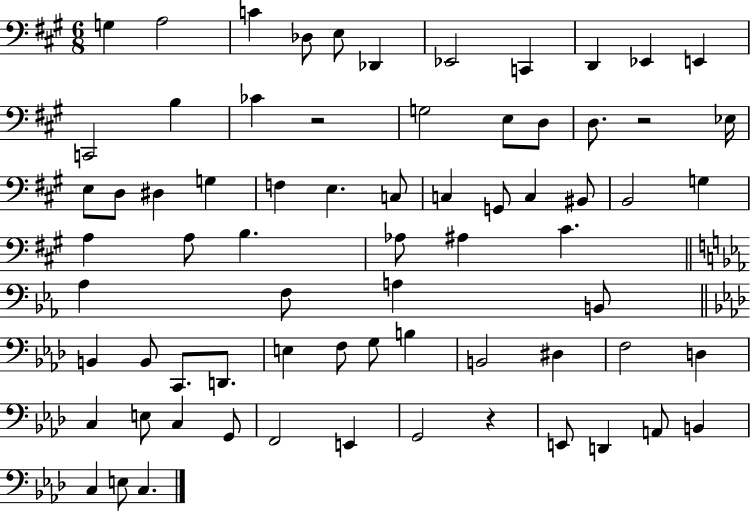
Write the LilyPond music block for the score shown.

{
  \clef bass
  \numericTimeSignature
  \time 6/8
  \key a \major
  g4 a2 | c'4 des8 e8 des,4 | ees,2 c,4 | d,4 ees,4 e,4 | \break c,2 b4 | ces'4 r2 | g2 e8 d8 | d8. r2 ees16 | \break e8 d8 dis4 g4 | f4 e4. c8 | c4 g,8 c4 bis,8 | b,2 g4 | \break a4 a8 b4. | aes8 ais4 cis'4. | \bar "||" \break \key ees \major aes4 f8 a4 b,8 | \bar "||" \break \key aes \major b,4 b,8 c,8. d,8. | e4 f8 g8 b4 | b,2 dis4 | f2 d4 | \break c4 e8 c4 g,8 | f,2 e,4 | g,2 r4 | e,8 d,4 a,8 b,4 | \break c4 e8 c4. | \bar "|."
}